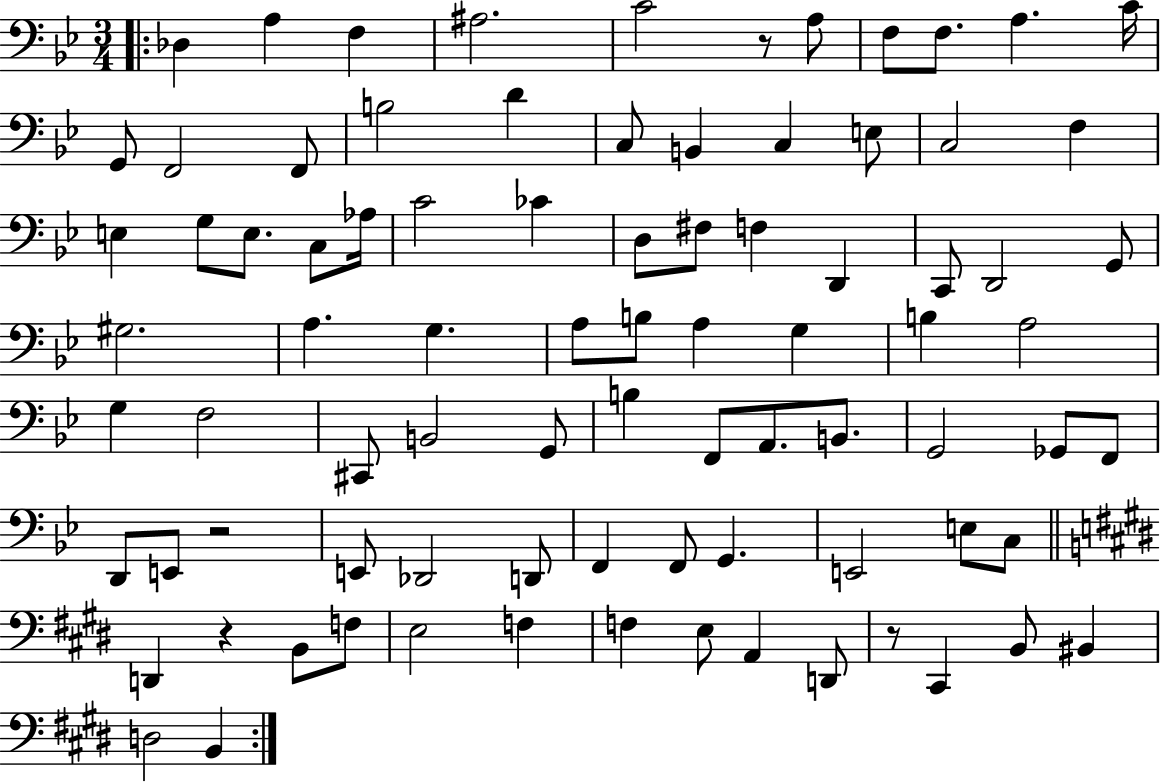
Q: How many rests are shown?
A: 4